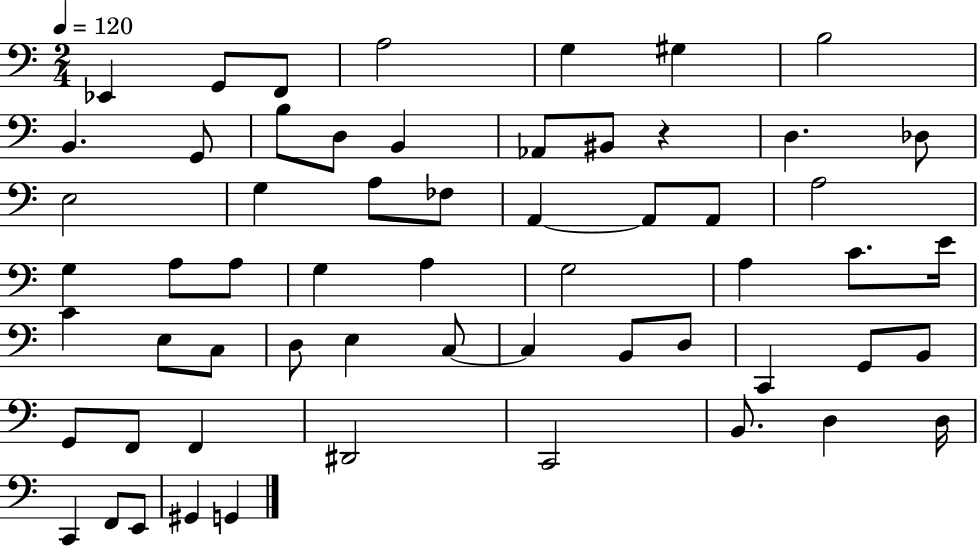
{
  \clef bass
  \numericTimeSignature
  \time 2/4
  \key c \major
  \tempo 4 = 120
  ees,4 g,8 f,8 | a2 | g4 gis4 | b2 | \break b,4. g,8 | b8 d8 b,4 | aes,8 bis,8 r4 | d4. des8 | \break e2 | g4 a8 fes8 | a,4~ a,8 a,8 | a2 | \break g4 a8 a8 | g4 a4 | g2 | a4 c'8. e'16 | \break c'4 e8 c8 | d8 e4 c8~ | c4 b,8 d8 | c,4 g,8 b,8 | \break g,8 f,8 f,4 | dis,2 | c,2 | b,8. d4 d16 | \break c,4 f,8 e,8 | gis,4 g,4 | \bar "|."
}